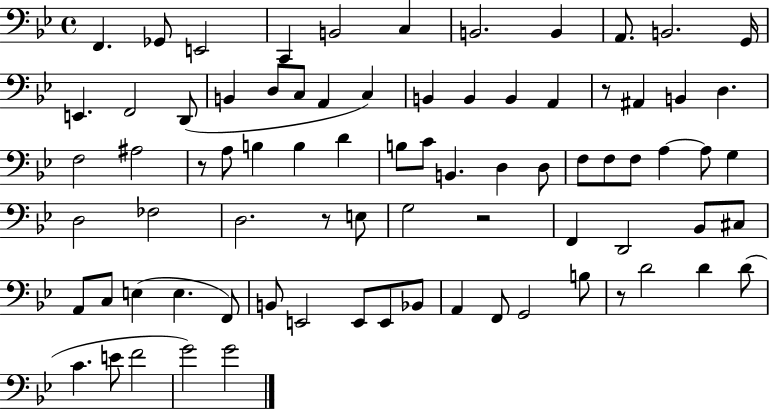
X:1
T:
M:C
L:1/8
K:Bb clef=bass
F,,3 _G,, =E,,4 | C,,2 =B,,4 C,2 | =B,,6 =B,,2 | A,,3/2 =B,,6 G,,/2 |
=E,,3 F,,4 (D,, | =B,,2 D, C, A,,2 C,2) | =B,,2 =B,,2 =B,,2 A,,2 | z ^A,,2 =B,,2 D,3 |
F,4 ^A,4 | z A, =B,2 =B,2 D2 | =B, C =B,,3 D,2 D, | F, F, F, A,2- A, G,2 |
D,4 _F,4 | D,6 z =E, | G,4 z4 | F,,2 D,,4 B,, ^C, |
A,, C, (=E,2 =E,3 F,,) | =B,, =E,,4 =E,, =E,, _B,, | A,,2 F,, G,,4 =B, | z D4 D2 (D |
C3 =E F4 | G4) G4 |]